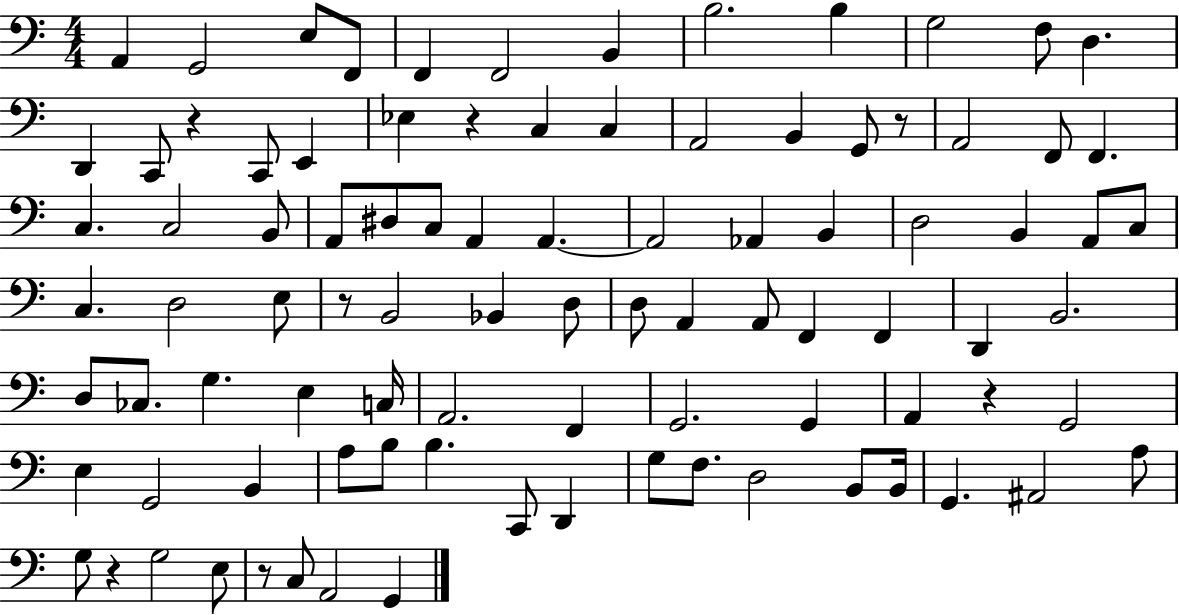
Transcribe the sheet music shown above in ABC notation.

X:1
T:
M:4/4
L:1/8
K:C clef=bass
A,,2 G,,4 E, F,, | F,,2 F,,4 B,,2 | B,6 B,2 | G,4 F, D,3 |
D,,2 C,, z2 C,, E,,2 | _E,2 z2 C,2 C,2 | A,,4 B,,2 G,, z | A,,4 F,, F,,3 |
C,3 C,4 B,, | A,, ^D, C, A,,2 A,,3- | A,,4 _A,,2 B,,2 | D,4 B,,2 A,, C, |
C,3 D,4 E, | z B,,4 _B,,2 D, | D, A,,2 A,, F,,2 F,,2 | D,,2 B,,6 |
D, _C,3/2 G,3 E,2 =C,/2 | A,,6 F,,2 | G,,6 G,,2 | A,,2 z2 G,,4 |
E,2 G,,4 B,,2 | A, B, B,3 C,, D,,2 | G, F,3/2 D,4 B,, B,,/2 | G,,3 ^A,,4 =A, |
G, z2 G,4 E, | z C, A,,4 G,,2 |]